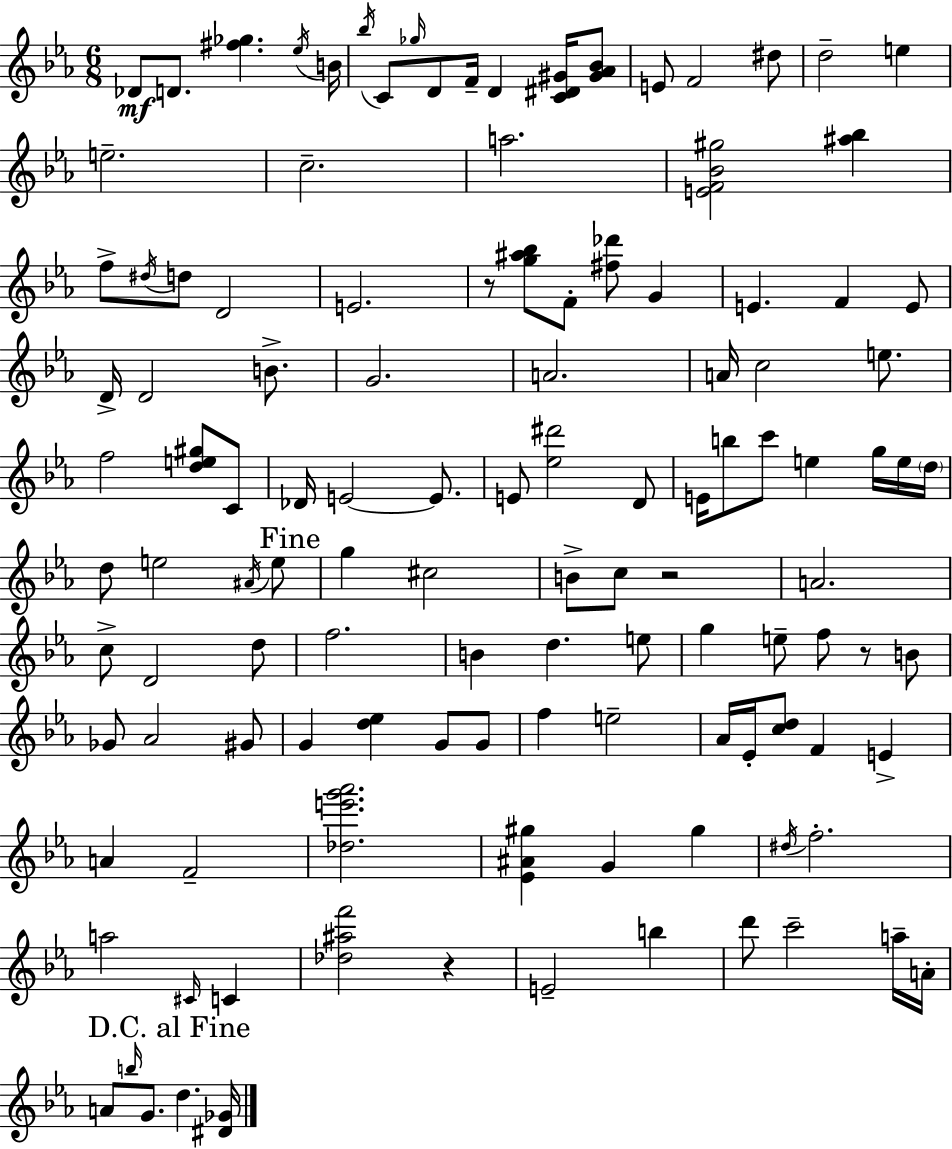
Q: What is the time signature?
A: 6/8